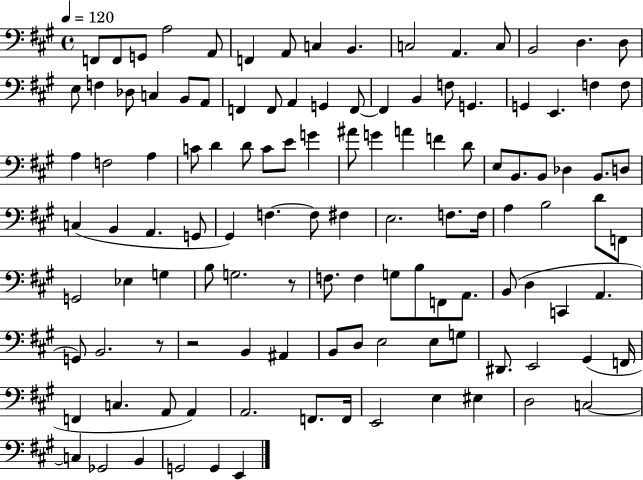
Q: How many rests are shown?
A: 3